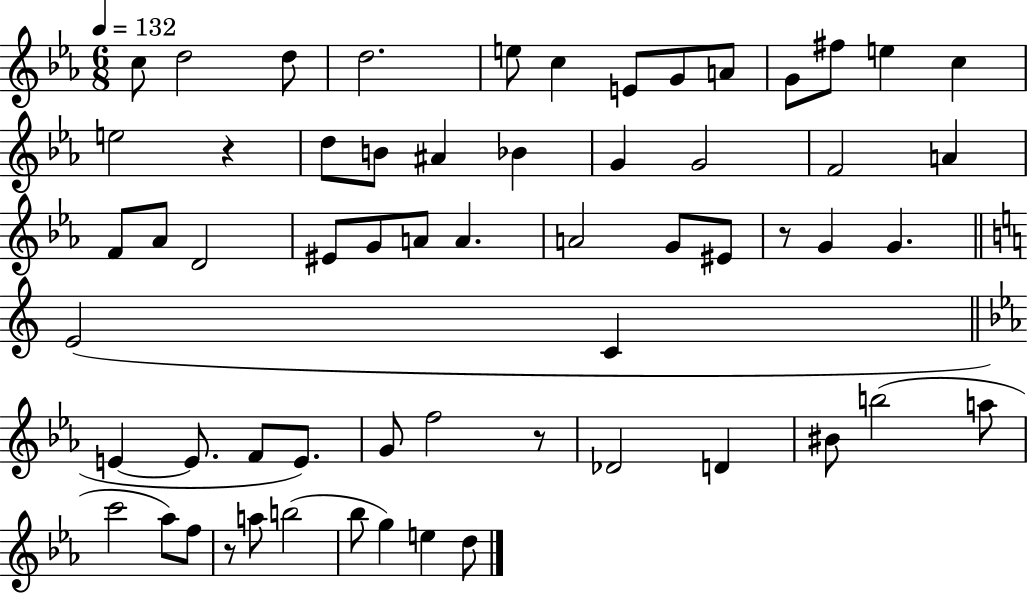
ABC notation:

X:1
T:
M:6/8
L:1/8
Q:1/4=132
K:Eb
c d4 d | d6 | =e c2 =E G =A | G ^f =e2 c2 |
=e4 z2 | d =B ^A2 _B2 | G2 G4 | F4 =A2 |
F A D4 | ^E G =A =A3 | =A4 G ^E | z G2 G3 ||
K:Am
(E4 C2 ||
K:Cm
=E2- =E3/2 F =E3/2) | G f4 z | _D4 =D2 | ^B (=b4 =a |
c'4 a) f | z =a (=b4 | b g2) =e2 d |]